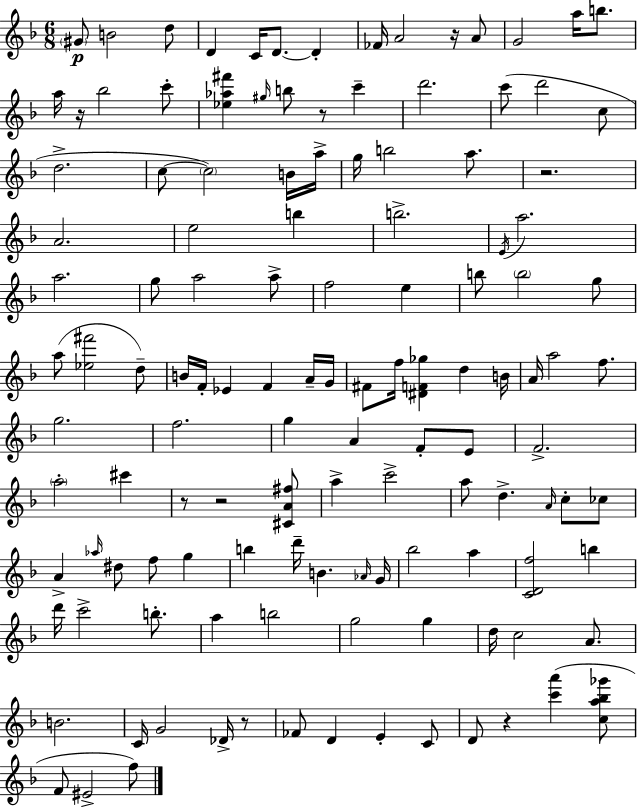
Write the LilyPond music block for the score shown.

{
  \clef treble
  \numericTimeSignature
  \time 6/8
  \key d \minor
  \parenthesize gis'8\p b'2 d''8 | d'4 c'16 d'8.~ d'4-. | fes'16 a'2 r16 a'8 | g'2 a''16 b''8. | \break a''16 r16 bes''2 c'''8-. | <ees'' aes'' fis'''>4 \grace { gis''16 } b''8 r8 c'''4-- | d'''2. | c'''8( d'''2 c''8 | \break d''2.-> | c''8~ \parenthesize c''2) b'16 a''16-> | g''16 b''2 a''8. | r2. | \break a'2. | e''2 b''4 | b''2.-> | \acciaccatura { e'16 } a''2. | \break a''2. | g''8 a''2 a''8-> | f''2 e''4 | b''8 \parenthesize b''2 g''8 | \break a''8( <ees'' fis'''>2 d''8--) | b'16 f'16-. ees'4 f'4 a'16-- g'16 | fis'8 f''16 <dis' f' ges''>4 d''4 b'16 | a'16 a''2 f''8. | \break g''2. | f''2. | g''4 a'4 f'8-. e'8 | f'2.-> | \break \parenthesize a''2-. cis'''4 | r8 r2 <cis' a' fis''>8 | a''4-> c'''2-> | a''8 d''4.-> \grace { a'16 } c''8-. ces''8 | \break a'4-> \grace { aes''16 } dis''8 f''8 g''4 | b''4 d'''16-- b'4. \grace { aes'16 } g'16 | bes''2 a''4 | <c' d' f''>2 b''4 | \break d'''16 c'''2-> b''8.-. | a''4 b''2 | g''2 g''4 | d''16 c''2 a'8. | \break b'2. | c'16 g'2 des'16-> r8 | fes'8 d'4 e'4-. c'8 | d'8 r4 <c''' a'''>4( <c'' a'' bes'' ges'''>8 | \break f'8 eis'2-> f''8) | \bar "|."
}